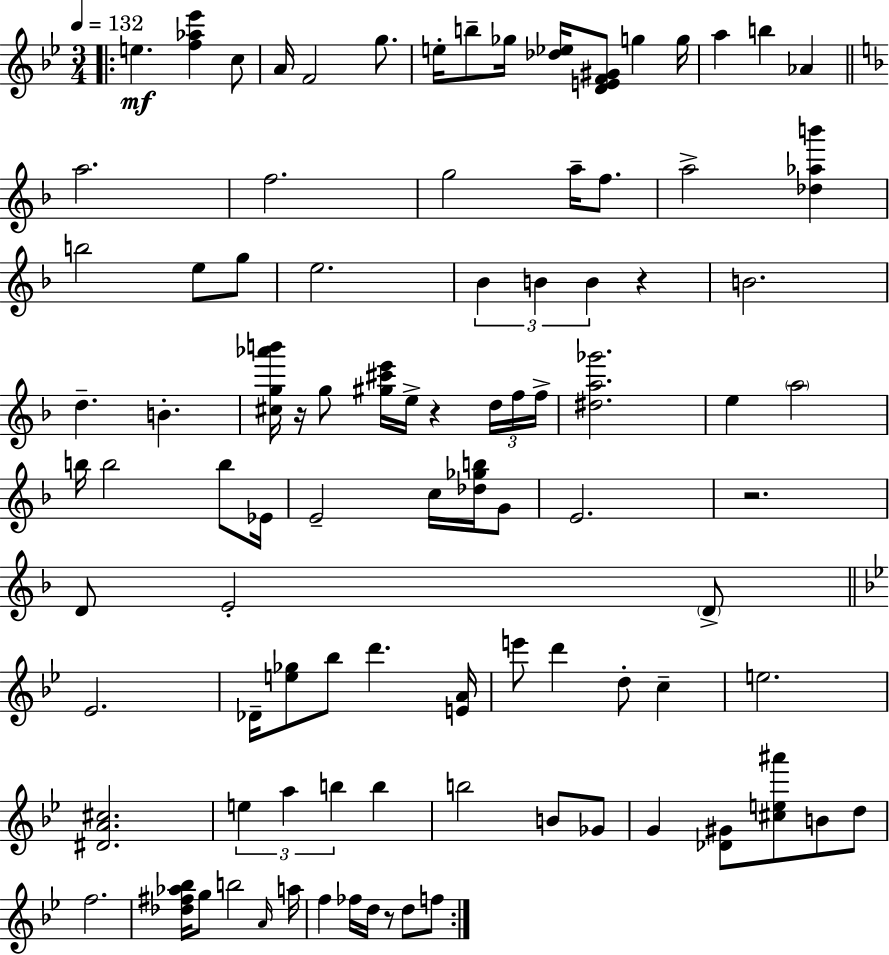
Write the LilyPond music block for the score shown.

{
  \clef treble
  \numericTimeSignature
  \time 3/4
  \key bes \major
  \tempo 4 = 132
  \repeat volta 2 { \bar ".|:" e''4.\mf <f'' aes'' ees'''>4 c''8 | a'16 f'2 g''8. | e''16-. b''8-- ges''16 <des'' ees''>16 <d' e' f' gis'>8 g''4 g''16 | a''4 b''4 aes'4 | \break \bar "||" \break \key f \major a''2. | f''2. | g''2 a''16-- f''8. | a''2-> <des'' aes'' b'''>4 | \break b''2 e''8 g''8 | e''2. | \tuplet 3/2 { bes'4 b'4 b'4 } r4 | b'2. | \break d''4.-- b'4.-. | <cis'' g'' aes''' b'''>16 r16 g''8 <gis'' cis''' e'''>16 e''16-> r4 \tuplet 3/2 { d''16 f''16 f''16-> } | <dis'' a'' ges'''>2. | e''4 \parenthesize a''2 | \break b''16 b''2 b''8 ees'16 | e'2-- c''16 <des'' ges'' b''>16 g'8 | e'2. | r2. | \break d'8 e'2-. \parenthesize d'8-> | \bar "||" \break \key g \minor ees'2. | des'16-- <e'' ges''>8 bes''8 d'''4. <e' a'>16 | e'''8 d'''4 d''8-. c''4-- | e''2. | \break <dis' a' cis''>2. | \tuplet 3/2 { e''4 a''4 b''4 } b''4 | b''2 b'8 ges'8 | g'4 <des' gis'>8 <cis'' e'' ais'''>8 b'8 d''8 | \break f''2. | <des'' fis'' aes'' bes''>16 g''8 b''2 \grace { a'16 } a''16 | f''4 fes''16 d''16 r8 d''8 f''8 | }
}